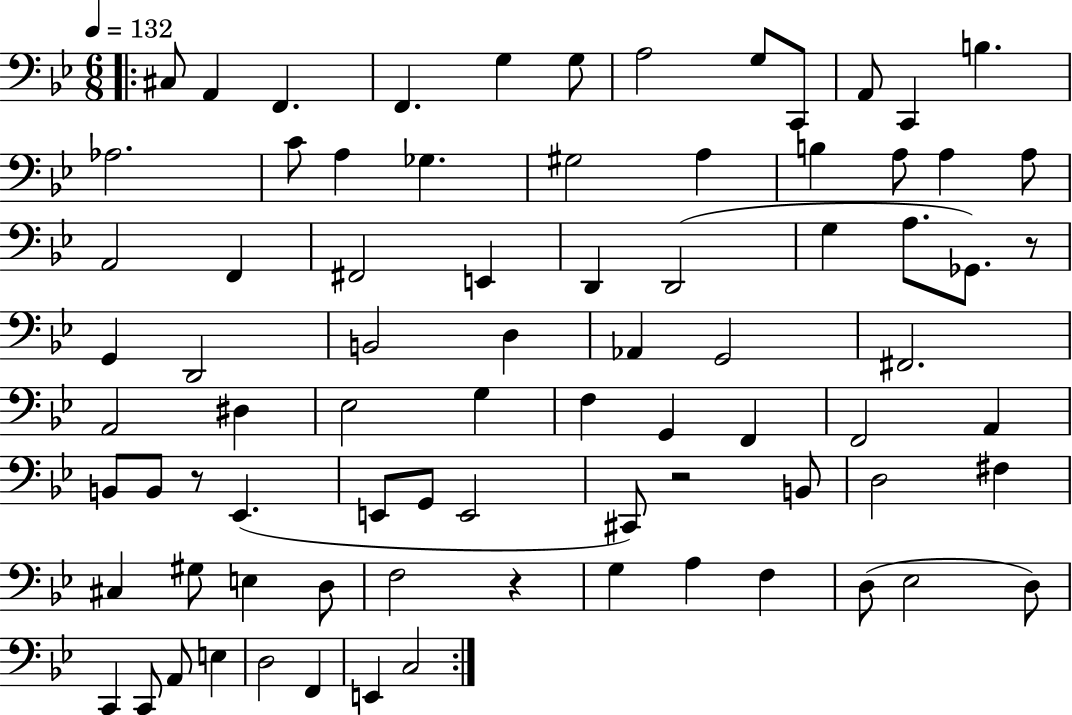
{
  \clef bass
  \numericTimeSignature
  \time 6/8
  \key bes \major
  \tempo 4 = 132
  \repeat volta 2 { \bar ".|:" cis8 a,4 f,4. | f,4. g4 g8 | a2 g8 c,8 | a,8 c,4 b4. | \break aes2. | c'8 a4 ges4. | gis2 a4 | b4 a8 a4 a8 | \break a,2 f,4 | fis,2 e,4 | d,4 d,2( | g4 a8. ges,8.) r8 | \break g,4 d,2 | b,2 d4 | aes,4 g,2 | fis,2. | \break a,2 dis4 | ees2 g4 | f4 g,4 f,4 | f,2 a,4 | \break b,8 b,8 r8 ees,4.( | e,8 g,8 e,2 | cis,8) r2 b,8 | d2 fis4 | \break cis4 gis8 e4 d8 | f2 r4 | g4 a4 f4 | d8( ees2 d8) | \break c,4 c,8 a,8 e4 | d2 f,4 | e,4 c2 | }
}